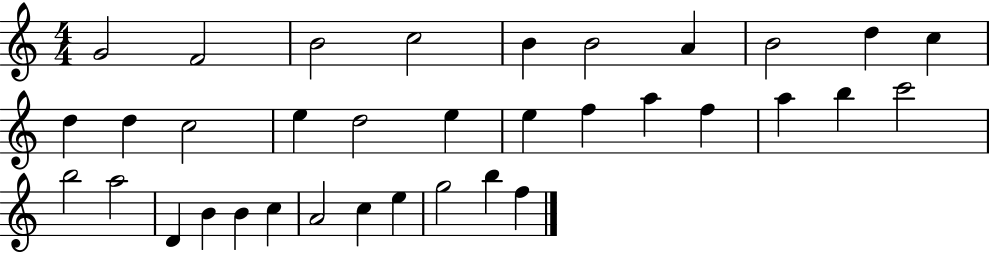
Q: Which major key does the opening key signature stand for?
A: C major